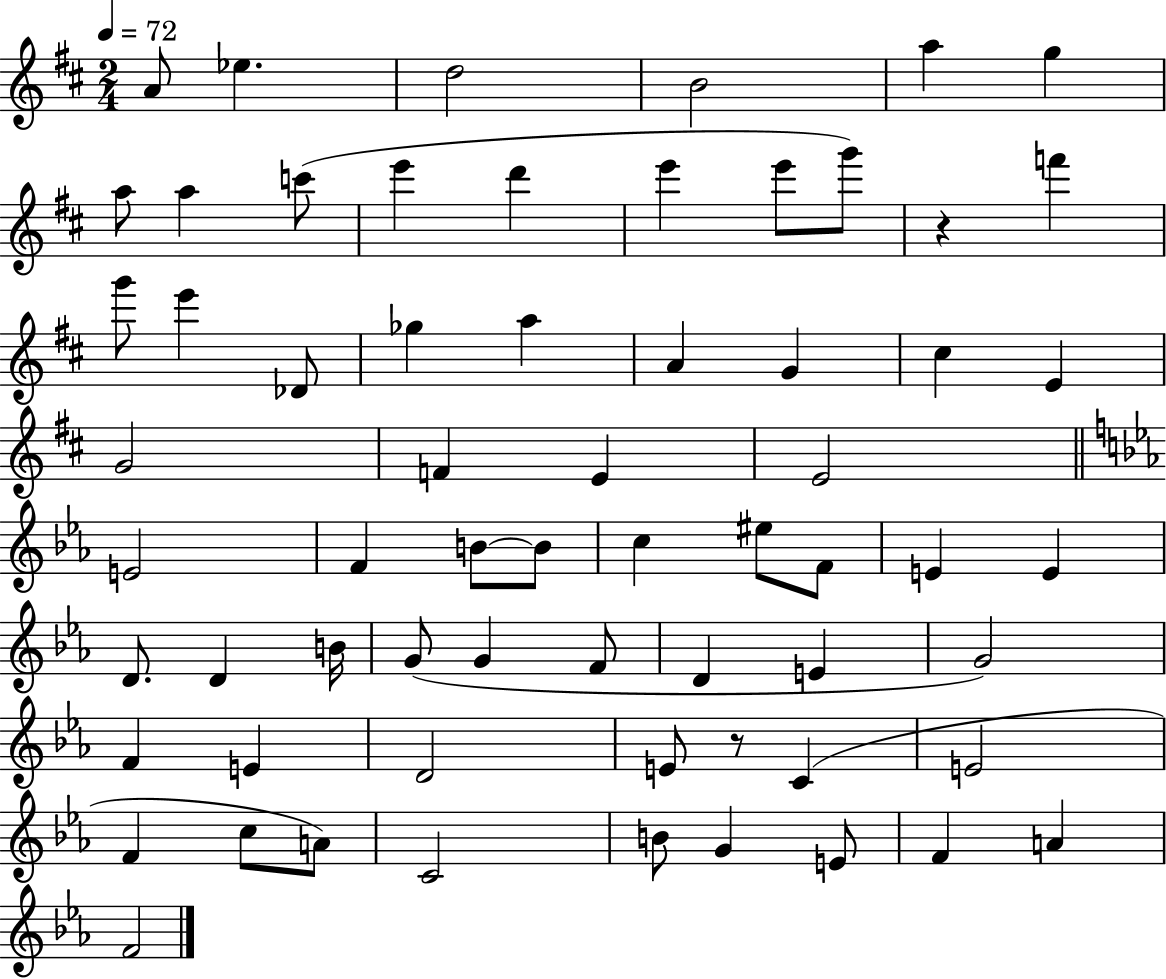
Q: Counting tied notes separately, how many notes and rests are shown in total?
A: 64